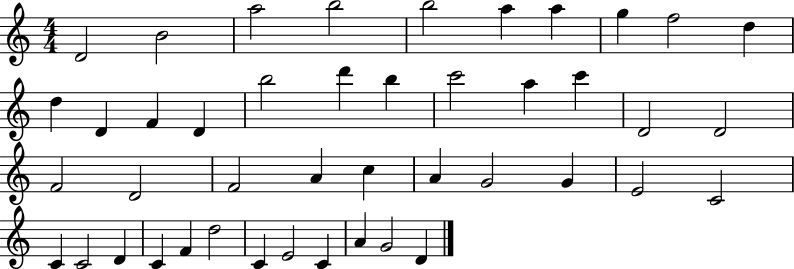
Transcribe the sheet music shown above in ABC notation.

X:1
T:
M:4/4
L:1/8
K:C
D4 B4 | a4 b4 | b4 a2 a2 | g2 f4 d2 |
d2 D2 F2 D2 | b4 d'2 b2 | c'4 a2 c'2 | D4 D4 |
F4 D4 | F4 A2 c2 | A2 G4 G2 | E4 C4 |
C2 C4 D2 | C2 F2 d4 | C2 E4 C2 | A2 G4 D2 |]